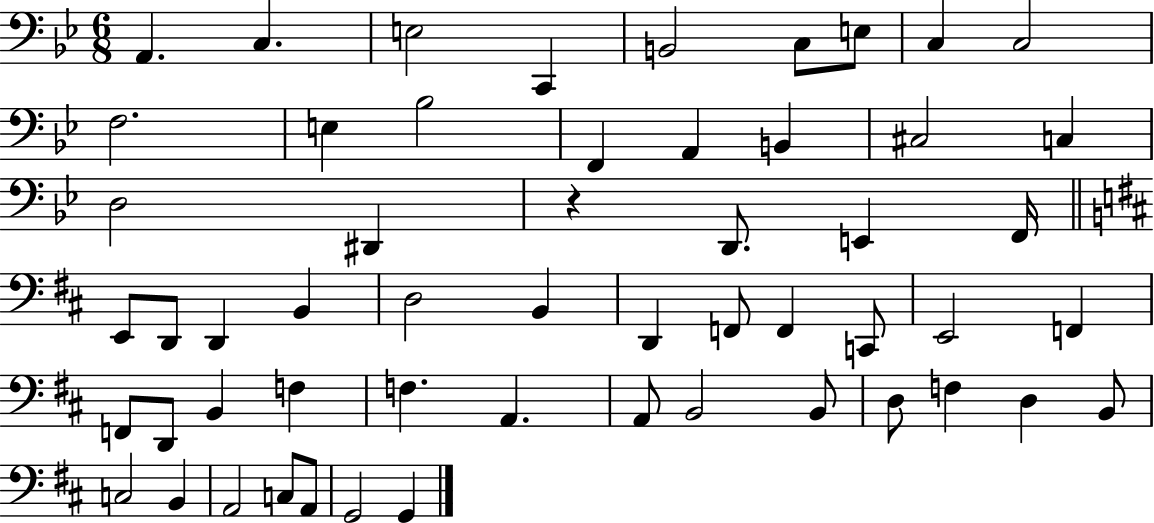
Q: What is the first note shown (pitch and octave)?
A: A2